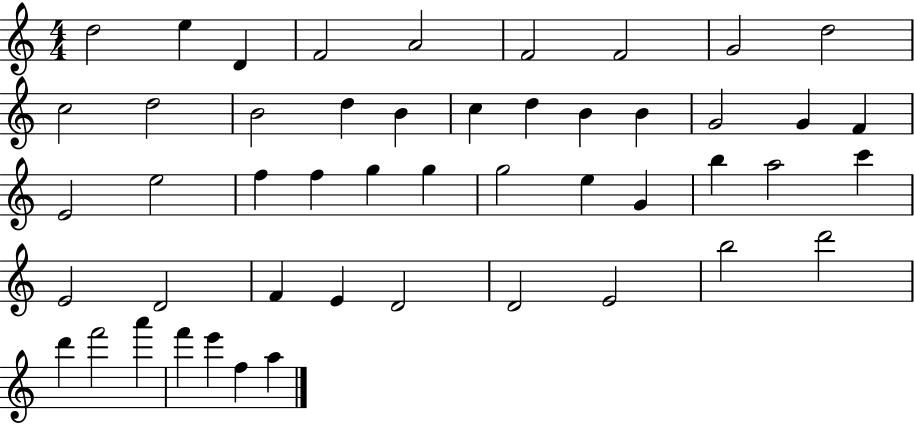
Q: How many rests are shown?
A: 0